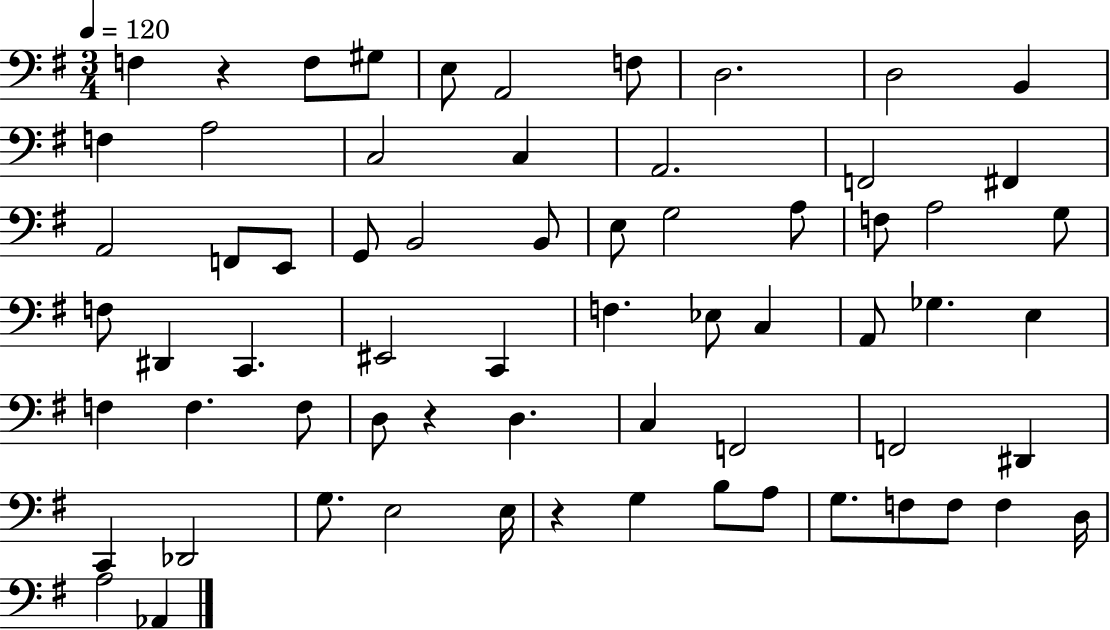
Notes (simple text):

F3/q R/q F3/e G#3/e E3/e A2/h F3/e D3/h. D3/h B2/q F3/q A3/h C3/h C3/q A2/h. F2/h F#2/q A2/h F2/e E2/e G2/e B2/h B2/e E3/e G3/h A3/e F3/e A3/h G3/e F3/e D#2/q C2/q. E#2/h C2/q F3/q. Eb3/e C3/q A2/e Gb3/q. E3/q F3/q F3/q. F3/e D3/e R/q D3/q. C3/q F2/h F2/h D#2/q C2/q Db2/h G3/e. E3/h E3/s R/q G3/q B3/e A3/e G3/e. F3/e F3/e F3/q D3/s A3/h Ab2/q